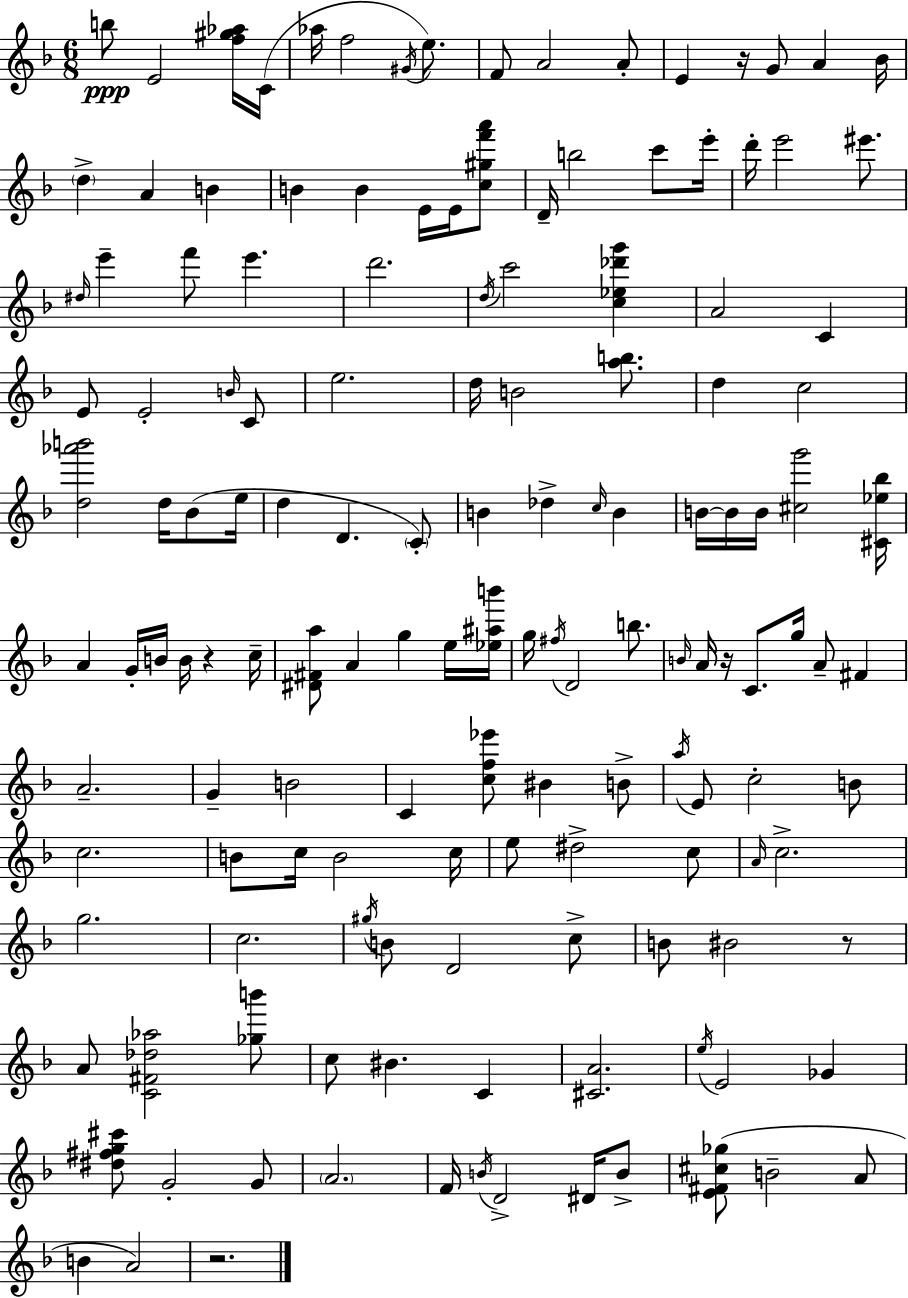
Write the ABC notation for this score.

X:1
T:
M:6/8
L:1/8
K:F
!ppp!=b E4 [f^g_a]/2 (C/2 | _a/2 f4 {/^G/2} e3/2) | F A4 .A | E2 z/2 G A2 B/2 |
!accent!d2 A2 =B2 | =B2 =B2 E/2 E/2 [c^gf'a'] | !tenuto!D/2 =b4 c' .e'/2 | .d'/2 e'4 ^e'3/2 |
{^d/2} !tenuto!e'2 f' e'3 | d'6 | {/d/2} c'4 [c_e_d'g']2 | A4 C2 |
E .E4 {=B/2} C | e6 | d/2 =B4 [a=b]3/2 | d2 c4 |
[d_a'=b']4 d/2 (_B e/2 | d2 D3 .C) | =B2 !accent!_d2 {c/2} =B2 | =B/2- =B/2 =B/2 [^cg']4 [^C_e_b]/2 |
A2 .G/2 =B/2 =B/2 z2 !tenuto!c/2 | [^D^Fa] A2 g2 e/2 [_e^a=b']/2 | g/2 {/^f/2} D4 =b3/2 | {=B/2} A/2 z/2 C3/2 g/2 !tenuto!A ^F2 |
!tenuto!A6 | !tenuto!G2 =B4 | C2 [cf_e'] ^B2 !accent!=B | {/a/2} E .c4 =B |
c6 | =B c/2 =B4 c/2 | e !accent!^d4 c | {A/2} !accent!c6 |
g6 | c6 | {/^g/2} =B D4 !accent!c | =B ^B4 z |
A [C^F_d_a]4 [_g=b'] | c ^B3 C2 | [^CA]6 | {/e/2} E4 _G2 |
[^d^fg^c'] .G4 G | A6 | F/2 {/=B/2} !accent!D4 ^D/2 !accent!=B | ([E^F^c_g] !tenuto!=B4 A |
=B2 A4) | z6 |]